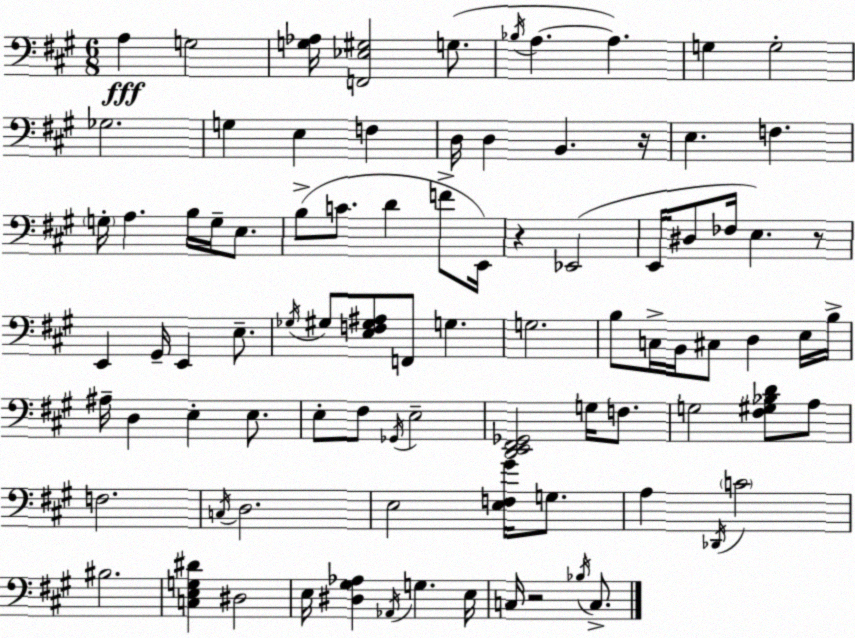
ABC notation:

X:1
T:
M:6/8
L:1/8
K:A clef=bass
!fff!A,2 =G,4 | [=G,_A,]/2 [=F,,_E,^G,]4 (=G,3/2 | {/_B,/2} A,3- A,3) | =G,2 .=G,4 |
_G,6 | =G,2 E,2 =F,2 | D,/2 D,2 B,,3 z/2 | E,3 =F,3 |
.=G,/2 A,3 B,/2 !tenuto!=G,/2 E,3/2 | (!accent!B, =C3/2 D2 !accent!=F E,,/2) | z2 (_E,,4 | E,,/2 ^D, _F,/2 E,3) z |
E,,2 !tenuto!G,,/2 E,,2 !tenuto!E,3/2 | {/_G,/2} ^G, [E,=F,^G,^A,] =F,, =G,3 | =G,6 | B, !accent!=C,/2 B,,/2 ^C, D,2 E,/2 !accent!B,/2 |
!tenuto!^A,/2 D,2 .E,2 E,3/2 | .E, F, {/_G,,/2} !tenuto!E,4 | [D,,E,,F,,_G,,]4 =G,/2 =F,3/2 | =G,4 [F,^G,_B,D] A, |
=F,6 | {/=C,/2} D,6 | E,4 [E,=F,G]/2 =G,3/2 | A,2 {/_D,,/2} =C4 |
^B,6 | [=C,E,=G,^D]2 ^D,4 | E,/2 [^D,G,_A,]2 {/_A,,/2} =G,3 E,/2 | =C,/2 z4 {/_B,/2} !accent!=C,3/2 |]